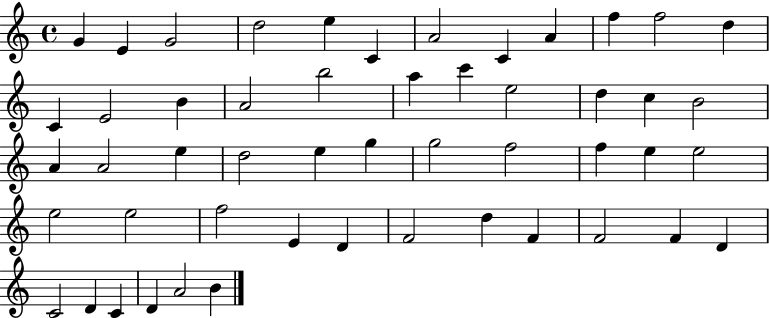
{
  \clef treble
  \time 4/4
  \defaultTimeSignature
  \key c \major
  g'4 e'4 g'2 | d''2 e''4 c'4 | a'2 c'4 a'4 | f''4 f''2 d''4 | \break c'4 e'2 b'4 | a'2 b''2 | a''4 c'''4 e''2 | d''4 c''4 b'2 | \break a'4 a'2 e''4 | d''2 e''4 g''4 | g''2 f''2 | f''4 e''4 e''2 | \break e''2 e''2 | f''2 e'4 d'4 | f'2 d''4 f'4 | f'2 f'4 d'4 | \break c'2 d'4 c'4 | d'4 a'2 b'4 | \bar "|."
}